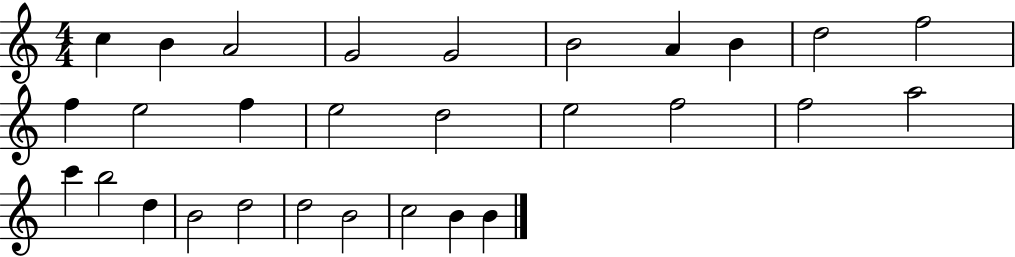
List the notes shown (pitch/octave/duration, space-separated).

C5/q B4/q A4/h G4/h G4/h B4/h A4/q B4/q D5/h F5/h F5/q E5/h F5/q E5/h D5/h E5/h F5/h F5/h A5/h C6/q B5/h D5/q B4/h D5/h D5/h B4/h C5/h B4/q B4/q